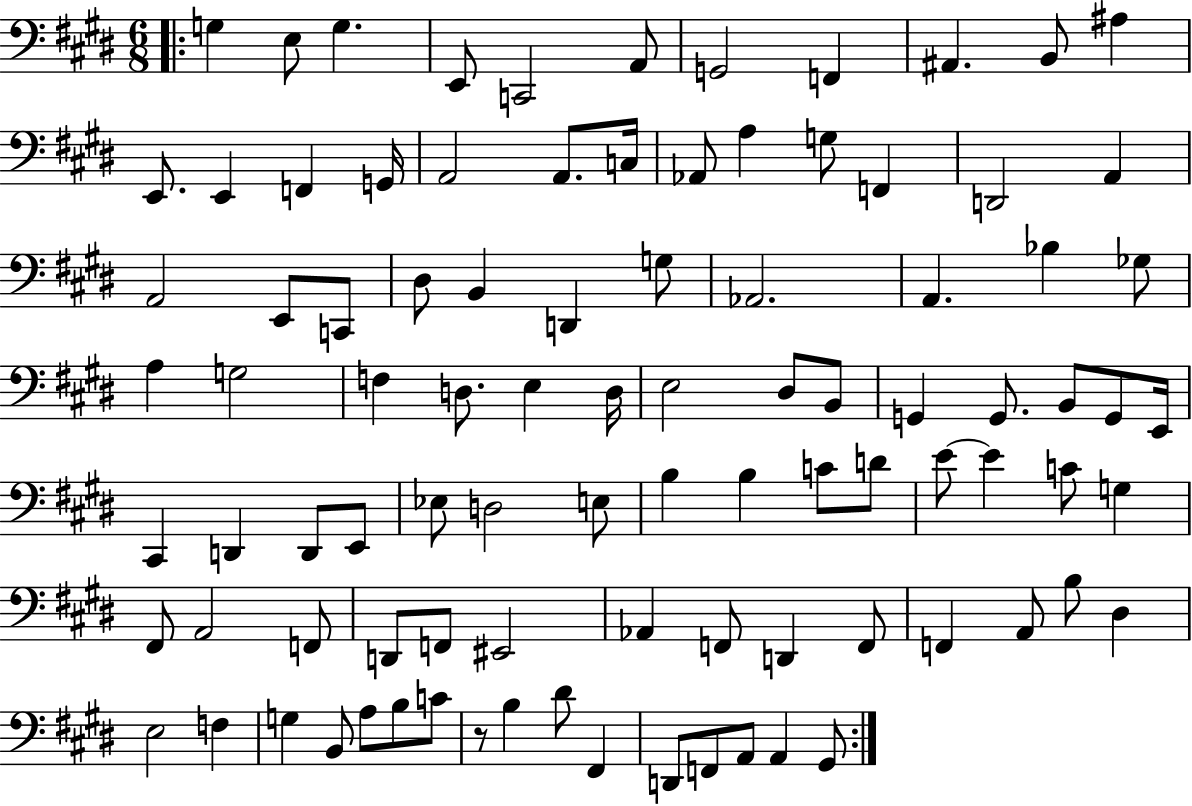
X:1
T:
M:6/8
L:1/8
K:E clef=bass
|: =G,2 E, =G,3 | E,, =C,,4 A,, | =G,,4 =F,,2 | ^A,,3 B,, ^A,2 |
E,,3/2 E,,2 =F,,2 =G,,/2 | A,,4 A,,3/2 =C,/2 | _A,, =A,2 =G, =F,,2 | =D,,4 A,,2 |
A,,4 E,, =C,, | D, B,,2 =D,,2 =G, | _A,,6 | A,,3 _B,2 _G, |
A,2 =G,4 | =F,2 =D,3/2 E,2 =D,/2 | E,4 D, B,, | =G,,2 =G,,3/2 B,, =G,, E,,/2 |
C,,2 =D,,2 =D,, E,, | _E, =D,4 =E, | B,2 B,2 =C =D | E- E2 =C =G,2 |
F,, A,,4 =F,, | =D,, =F,, ^E,,4 | _A,,2 =F,, =D,,2 =F,, | =F,,2 A,, B, D,2 |
E,4 =F,2 | =G,2 B,, A, B, =C | z B,2 D F,,2 | =D,, =F,, A,, A,,2 G,, :|